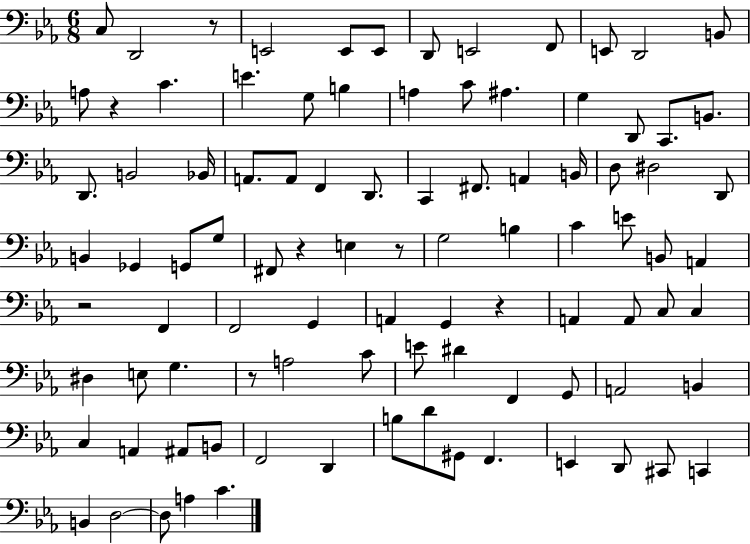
C3/e D2/h R/e E2/h E2/e E2/e D2/e E2/h F2/e E2/e D2/h B2/e A3/e R/q C4/q. E4/q. G3/e B3/q A3/q C4/e A#3/q. G3/q D2/e C2/e. B2/e. D2/e. B2/h Bb2/s A2/e. A2/e F2/q D2/e. C2/q F#2/e. A2/q B2/s D3/e D#3/h D2/e B2/q Gb2/q G2/e G3/e F#2/e R/q E3/q R/e G3/h B3/q C4/q E4/e B2/e A2/q R/h F2/q F2/h G2/q A2/q G2/q R/q A2/q A2/e C3/e C3/q D#3/q E3/e G3/q. R/e A3/h C4/e E4/e D#4/q F2/q G2/e A2/h B2/q C3/q A2/q A#2/e B2/e F2/h D2/q B3/e D4/e G#2/e F2/q. E2/q D2/e C#2/e C2/q B2/q D3/h D3/e A3/q C4/q.